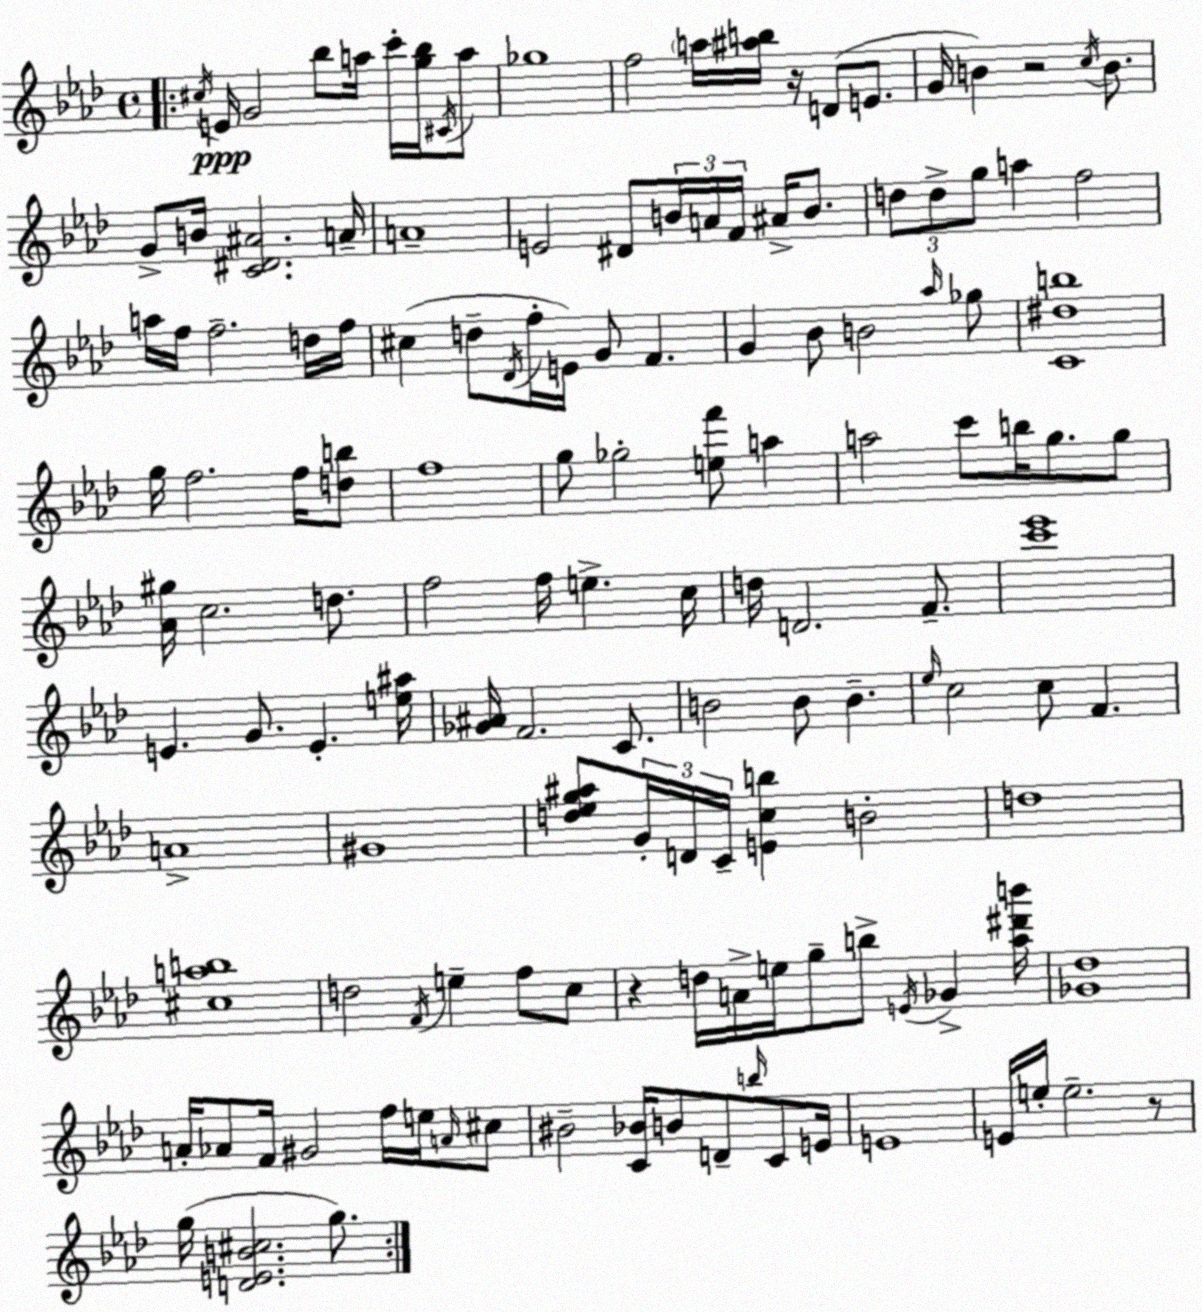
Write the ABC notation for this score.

X:1
T:
M:C
L:1/8
K:Ab
|: {/^c/2} !ppp!=E/2 G4 b =a/2 .=c'/2 [gb]/2 {/^C/2} =a | _g8 | f4 =a/2 [^a=b]/2 z/2 (=D =E3/2 | G/2 =B2) z4 {/c/2} =B3/2 |
!accent!G =B/2 [C^D^A]6 !tenuto!=A/2 | !tenuto!=A8 | =E4 ^D (3=B/2 =A/2 F/2 !accent!^A/2 =B3/2 | (3=d !accent!=d g =a2 f4 |
=a/2 f/2 !tenuto!f6 =d/2 f/2 | (^c2 !tenuto!=d {/_D/2} .f/2 =E/2) G F3 | G2 B =B4 {a/2} _g | [C^d=b]8 |
g/2 f6 f/2 [=d=b] | f8 | g ._g4 [=ef'] =a2 | =a4 c' =b/2 g3/2 g |
[A^g]/2 c6 =d3/2 | f4 f/2 !accent!=e3 c/2 | =d/2 =D6 !tenuto!F3/2 | [c'e']8 |
=E3 G3/2 .=E3 [=e^a]/2 | [_G^A]/2 F6 C3/2 | =B4 =B !tenuto!=B3 | {e/2} c4 c F3 |
!accent!=A8 | ^G8 | [=deg^a] (3.G/2 =D/2 !tenuto!C/2 [=Ec=b]2 .=B4 | =d8 |
[^c=a=b]8 | =d4 {/F/2} !tenuto!=e2 f c | z2 =d/2 !accent!=A/2 =e/2 !tenuto!g !accent!=b {/=E/2} !accent!_G2 [_a^d'=b']/2 | [_Gd]8 |
.=A/2 _A F/2 ^G4 f/2 =e/2 {=A/2} ^c | !tenuto!^B4 [C_B]/2 =B !tenuto!=D {=b/2} C =E/2 | =E8 | =E/2 .=e/2 !tenuto!=e6 z |
(g/2 [=D=E=B^c]6 g3/2) :|